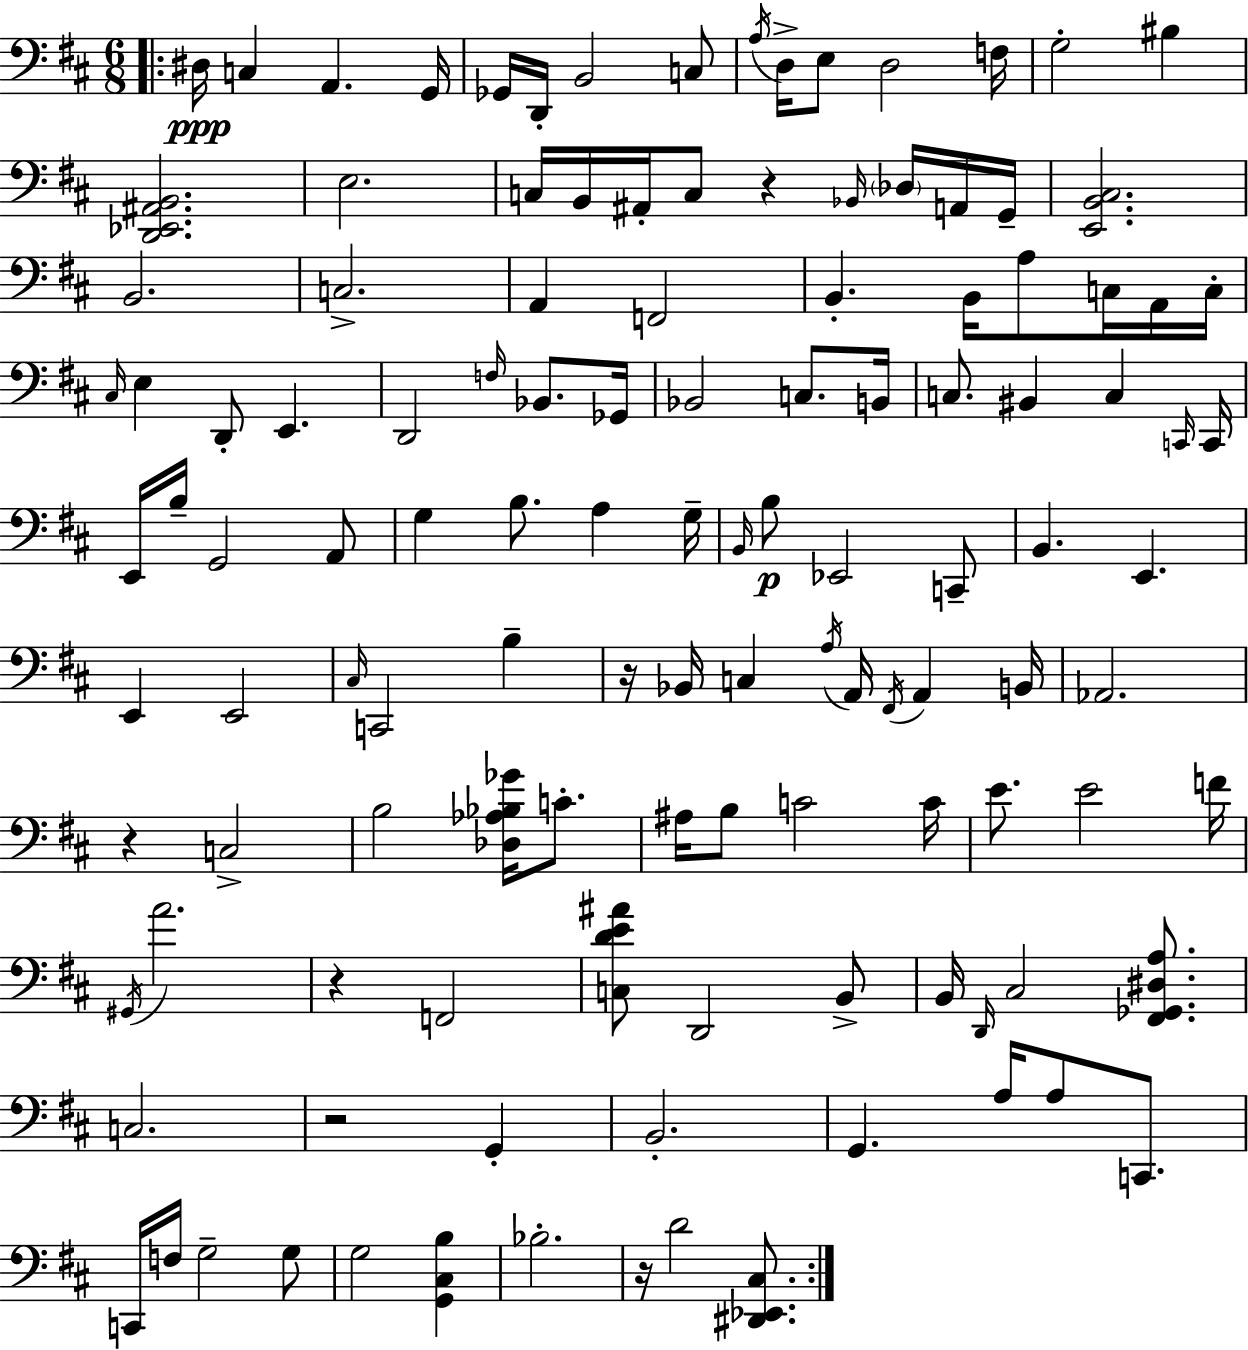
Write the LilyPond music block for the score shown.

{
  \clef bass
  \numericTimeSignature
  \time 6/8
  \key d \major
  \repeat volta 2 { \bar ".|:" dis16\ppp c4 a,4. g,16 | ges,16 d,16-. b,2 c8 | \acciaccatura { a16 } d16-> e8 d2 f16 | g2-. bis4 | \break <d, ees, ais, b,>2. | e2. | c16 b,16 ais,16-. c8 r4 \grace { bes,16 } \parenthesize des16 a,16 g,16-- | <e, b, cis>2. | \break b,2. | c2.-> | a,4 f,2 | b,4.-. b,16 a8 c16 a,16 c16-. | \break \grace { cis16 } e4 d,8-. e,4. | d,2 \grace { f16 } bes,8. ges,16 | bes,2 c8. b,16 | c8. bis,4 c4 \grace { c,16 } c,16 | \break e,16 b16-- g,2 a,8 | g4 b8. a4 g16-- | \grace { b,16 }\p b8 ees,2 c,8-- | b,4. e,4. | \break e,4 e,2 | \grace { cis16 } c,2 b4-- | r16 bes,16 c4 \acciaccatura { a16 } a,16 \acciaccatura { fis,16 } a,4 b,16 | aes,2. | \break r4 c2-> | b2 <des aes bes ges'>16 c'8.-. | ais16 b8 c'2 c'16 | e'8. e'2 f'16 | \break \acciaccatura { gis,16 } a'2. | r4 f,2 | <c d' e' ais'>8 d,2 b,8-> | b,16 \grace { d,16 } cis2 <fis, ges, dis a>8. | \break c2. | r2 g,4-. | b,2.-. | g,4. a16 a8 c,8. | \break c,16 f16 g2-- g8 | g2 <g, cis b>4 | bes2.-. | r16 d'2 <dis, ees, cis>8. | \break }
}